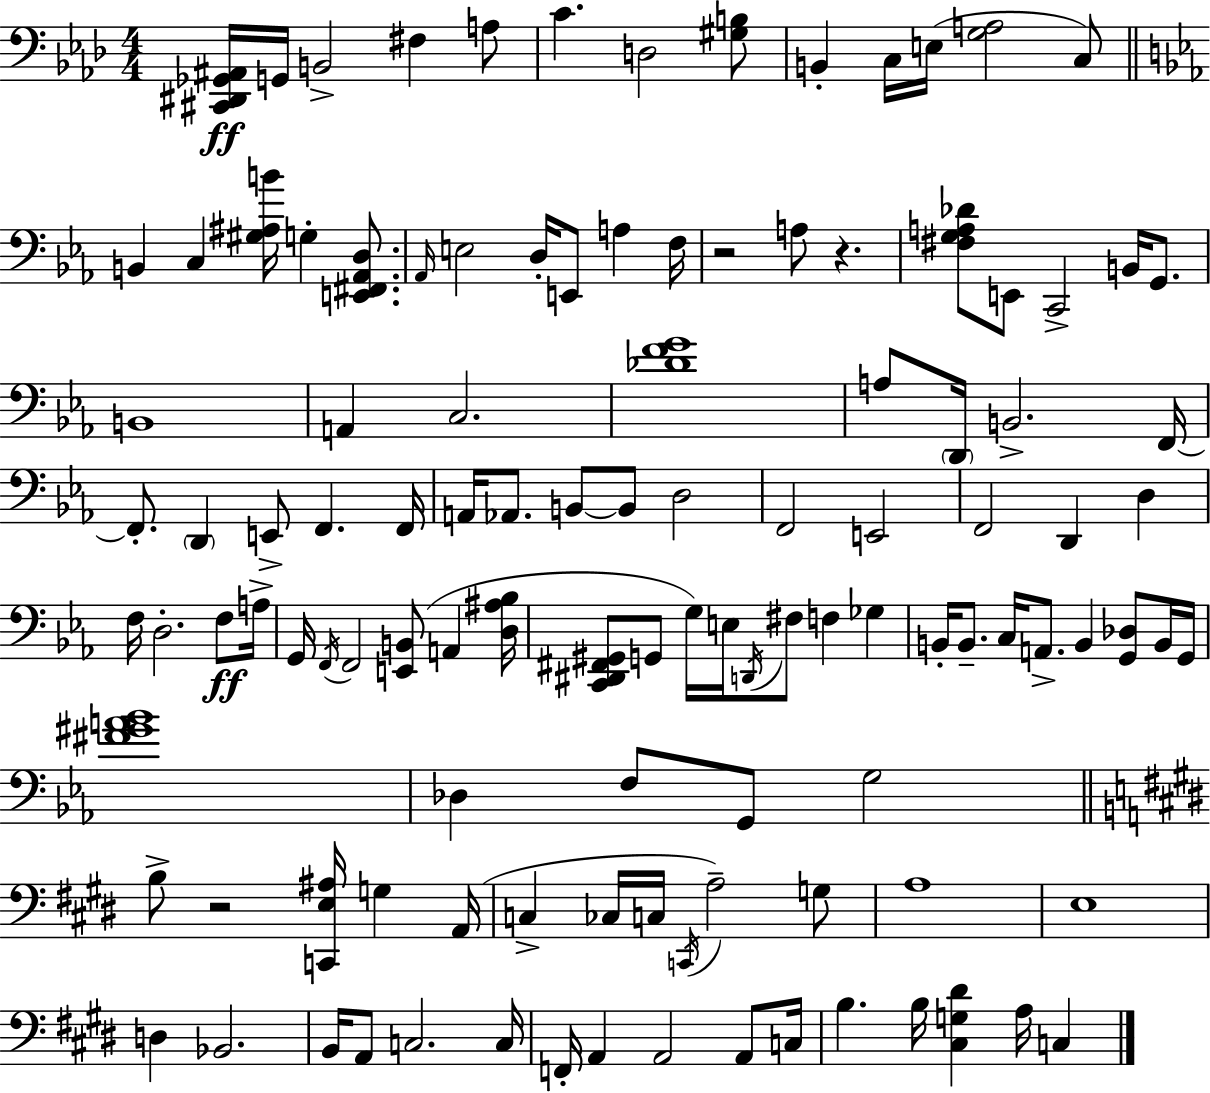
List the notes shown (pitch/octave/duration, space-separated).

[C#2,D#2,Gb2,A#2]/s G2/s B2/h F#3/q A3/e C4/q. D3/h [G#3,B3]/e B2/q C3/s E3/s [G3,A3]/h C3/e B2/q C3/q [G#3,A#3,B4]/s G3/q [E2,F#2,Ab2,D3]/e. {Ab2/s} E3/h D3/s E2/e A3/q F3/s R/h A3/e R/q. [F#3,G3,A3,Db4]/e E2/e C2/h B2/s G2/e. B2/w A2/q C3/h. [Db4,F4,G4]/w A3/e D2/s B2/h. F2/s F2/e. D2/q E2/e F2/q. F2/s A2/s Ab2/e. B2/e B2/e D3/h F2/h E2/h F2/h D2/q D3/q F3/s D3/h. F3/e A3/s G2/s {F2/s} F2/h [E2,B2]/e A2/q [D3,A#3,Bb3]/s [C2,D#2,F#2,G#2]/e G2/e G3/s E3/s {D2/s} F#3/e F3/q Gb3/q B2/s B2/e. C3/s A2/e. B2/q [G2,Db3]/e B2/s G2/s [F#4,G#4,A4,Bb4]/w Db3/q F3/e G2/e G3/h B3/e R/h [C2,E3,A#3]/s G3/q A2/s C3/q Cb3/s C3/s {C2/s} A3/h G3/e A3/w E3/w D3/q Bb2/h. B2/s A2/e C3/h. C3/s F2/s A2/q A2/h A2/e C3/s B3/q. B3/s [C#3,G3,D#4]/q A3/s C3/q